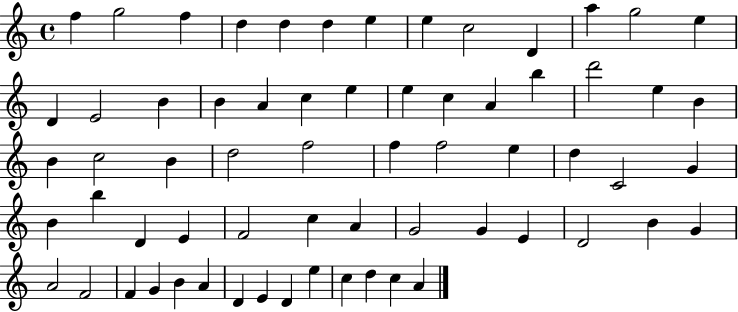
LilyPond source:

{
  \clef treble
  \time 4/4
  \defaultTimeSignature
  \key c \major
  f''4 g''2 f''4 | d''4 d''4 d''4 e''4 | e''4 c''2 d'4 | a''4 g''2 e''4 | \break d'4 e'2 b'4 | b'4 a'4 c''4 e''4 | e''4 c''4 a'4 b''4 | d'''2 e''4 b'4 | \break b'4 c''2 b'4 | d''2 f''2 | f''4 f''2 e''4 | d''4 c'2 g'4 | \break b'4 b''4 d'4 e'4 | f'2 c''4 a'4 | g'2 g'4 e'4 | d'2 b'4 g'4 | \break a'2 f'2 | f'4 g'4 b'4 a'4 | d'4 e'4 d'4 e''4 | c''4 d''4 c''4 a'4 | \break \bar "|."
}